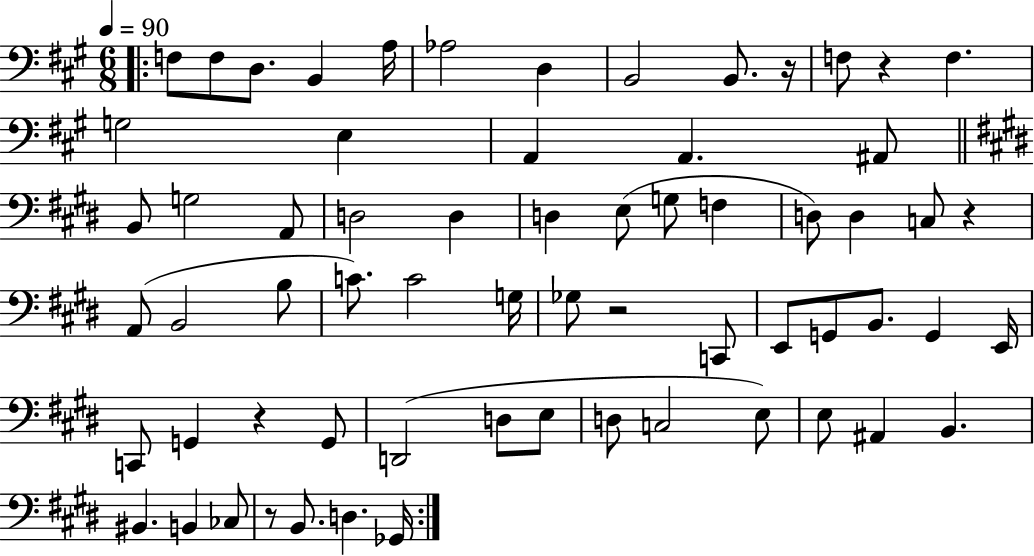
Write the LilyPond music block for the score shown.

{
  \clef bass
  \numericTimeSignature
  \time 6/8
  \key a \major
  \tempo 4 = 90
  \repeat volta 2 { \bar ".|:" f8 f8 d8. b,4 a16 | aes2 d4 | b,2 b,8. r16 | f8 r4 f4. | \break g2 e4 | a,4 a,4. ais,8 | \bar "||" \break \key e \major b,8 g2 a,8 | d2 d4 | d4 e8( g8 f4 | d8) d4 c8 r4 | \break a,8( b,2 b8 | c'8.) c'2 g16 | ges8 r2 c,8 | e,8 g,8 b,8. g,4 e,16 | \break c,8 g,4 r4 g,8 | d,2( d8 e8 | d8 c2 e8) | e8 ais,4 b,4. | \break bis,4. b,4 ces8 | r8 b,8. d4. ges,16 | }
}